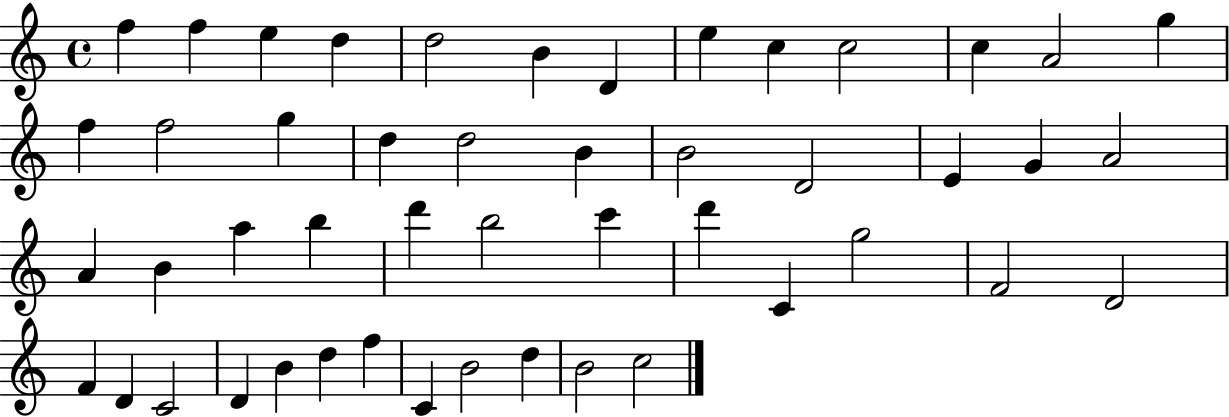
F5/q F5/q E5/q D5/q D5/h B4/q D4/q E5/q C5/q C5/h C5/q A4/h G5/q F5/q F5/h G5/q D5/q D5/h B4/q B4/h D4/h E4/q G4/q A4/h A4/q B4/q A5/q B5/q D6/q B5/h C6/q D6/q C4/q G5/h F4/h D4/h F4/q D4/q C4/h D4/q B4/q D5/q F5/q C4/q B4/h D5/q B4/h C5/h